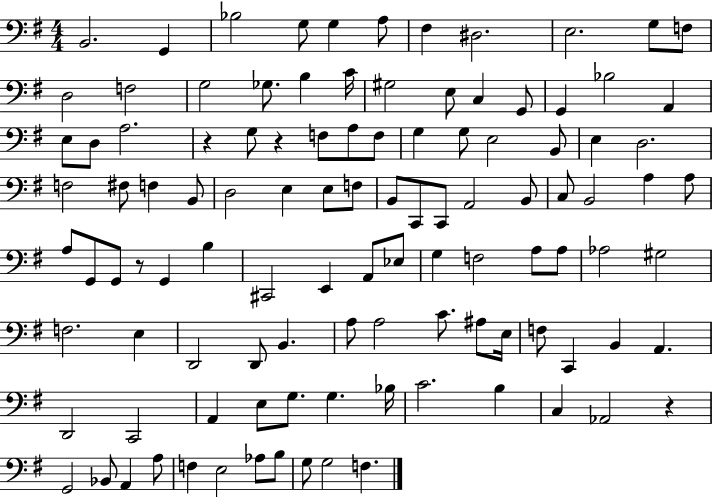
X:1
T:
M:4/4
L:1/8
K:G clef=bass
B,,6 G,,2 | _B,4 G, G,2 A, | F,2 ^D,6 | E,6 G, =F, |
D,4 =F,4 | G,4 _G,3/2 B,2 C/2 | ^G,4 E, C,2 =G,, | G,,2 _B,4 A,,2 |
E, D, A,6 | z2 G, z2 =F, A, =F, | G,2 G, E,4 B,, | E,2 D,6 |
=F,4 ^F, =F,2 B,, | D,4 E,2 E, =F, | B,, C,, C,, A,,4 B,, | C, B,,4 A,2 A, |
A, G,, G,, z G,,2 B,2 | ^C,,4 E,,2 A,, _E, | G,2 =F,4 A, A, | _A,4 ^G,4 |
=F,6 E,2 | D,,4 D,, B,,3 | A, A,4 C3/2 ^A, E,/2 | =F, C,,2 B,,2 A,,3 |
D,,4 C,,4 | A,,2 E, G,3/2 G,3 _B,/2 | C6 B,2 | C,2 _A,,4 z2 |
G,,4 _B,, A,,2 A, | =F,2 E,4 _A, B, | G, G,4 =F,3 |]